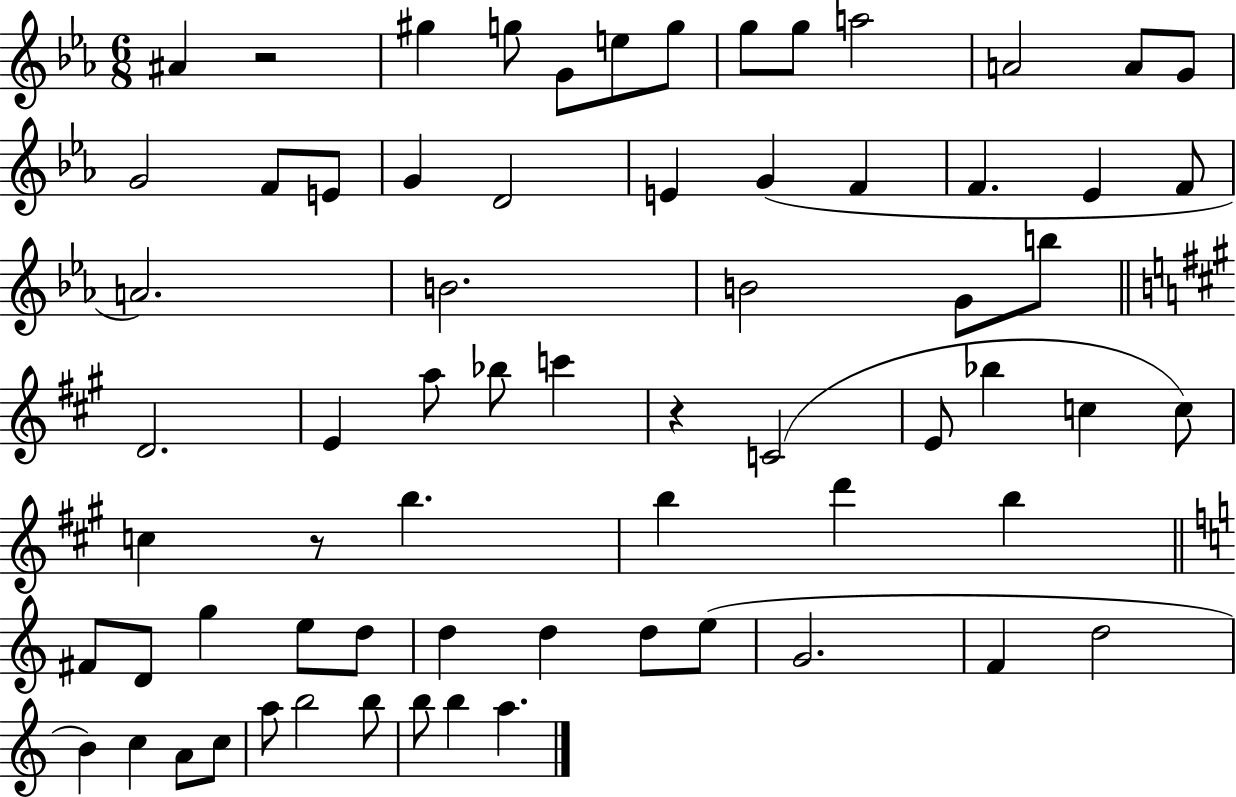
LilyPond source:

{
  \clef treble
  \numericTimeSignature
  \time 6/8
  \key ees \major
  ais'4 r2 | gis''4 g''8 g'8 e''8 g''8 | g''8 g''8 a''2 | a'2 a'8 g'8 | \break g'2 f'8 e'8 | g'4 d'2 | e'4 g'4( f'4 | f'4. ees'4 f'8 | \break a'2.) | b'2. | b'2 g'8 b''8 | \bar "||" \break \key a \major d'2. | e'4 a''8 bes''8 c'''4 | r4 c'2( | e'8 bes''4 c''4 c''8) | \break c''4 r8 b''4. | b''4 d'''4 b''4 | \bar "||" \break \key c \major fis'8 d'8 g''4 e''8 d''8 | d''4 d''4 d''8 e''8( | g'2. | f'4 d''2 | \break b'4) c''4 a'8 c''8 | a''8 b''2 b''8 | b''8 b''4 a''4. | \bar "|."
}